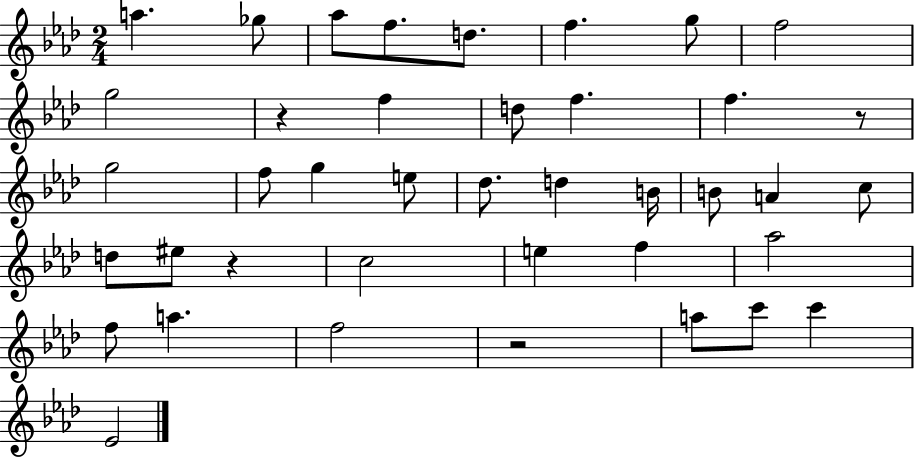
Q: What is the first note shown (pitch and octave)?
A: A5